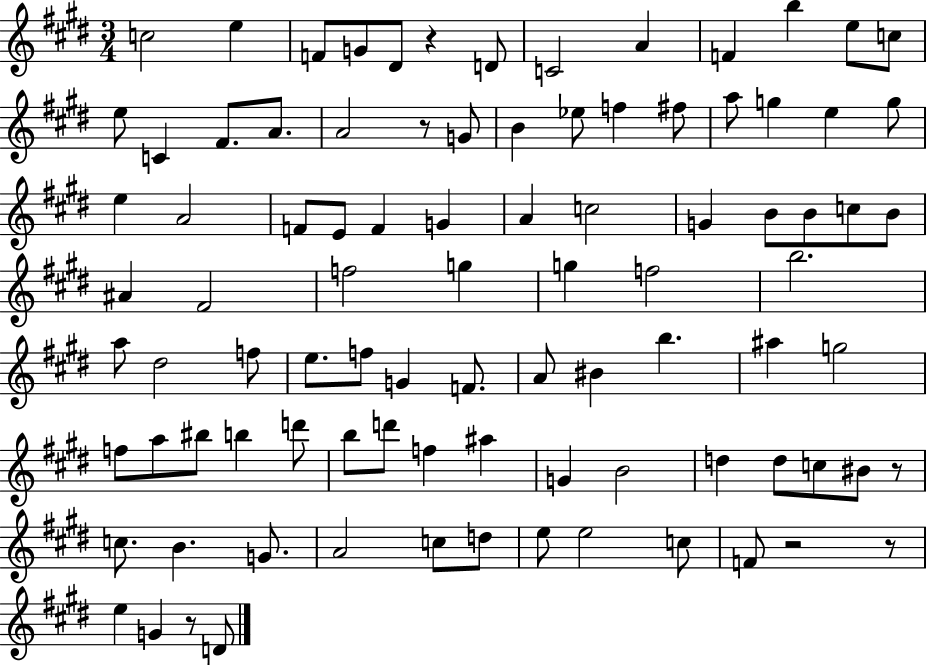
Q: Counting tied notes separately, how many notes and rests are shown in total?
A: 92